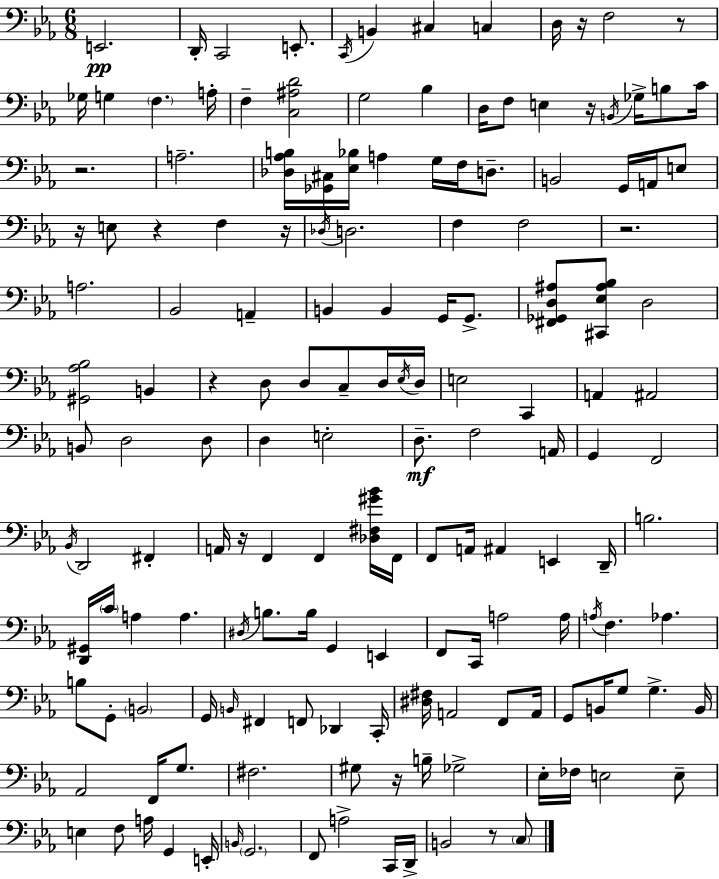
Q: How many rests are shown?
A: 12